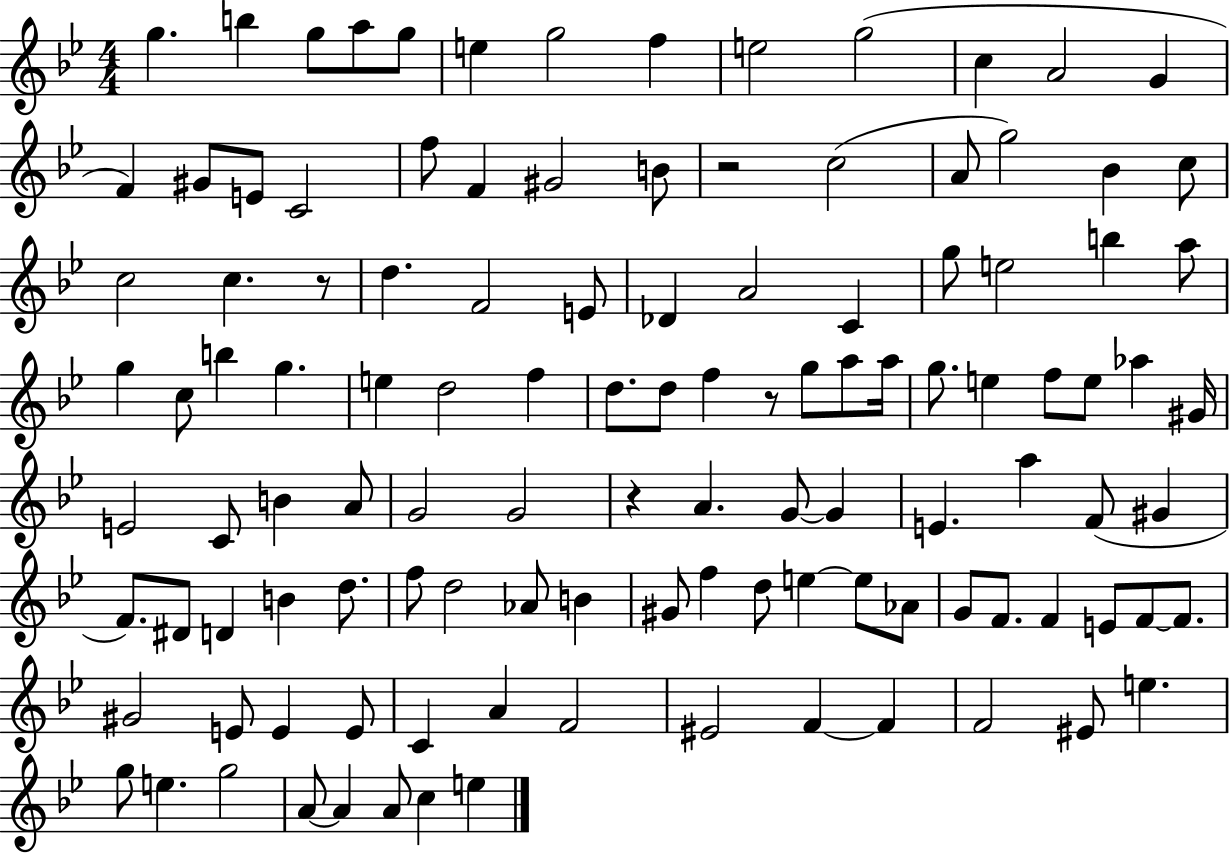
G5/q. B5/q G5/e A5/e G5/e E5/q G5/h F5/q E5/h G5/h C5/q A4/h G4/q F4/q G#4/e E4/e C4/h F5/e F4/q G#4/h B4/e R/h C5/h A4/e G5/h Bb4/q C5/e C5/h C5/q. R/e D5/q. F4/h E4/e Db4/q A4/h C4/q G5/e E5/h B5/q A5/e G5/q C5/e B5/q G5/q. E5/q D5/h F5/q D5/e. D5/e F5/q R/e G5/e A5/e A5/s G5/e. E5/q F5/e E5/e Ab5/q G#4/s E4/h C4/e B4/q A4/e G4/h G4/h R/q A4/q. G4/e G4/q E4/q. A5/q F4/e G#4/q F4/e. D#4/e D4/q B4/q D5/e. F5/e D5/h Ab4/e B4/q G#4/e F5/q D5/e E5/q E5/e Ab4/e G4/e F4/e. F4/q E4/e F4/e F4/e. G#4/h E4/e E4/q E4/e C4/q A4/q F4/h E#4/h F4/q F4/q F4/h E#4/e E5/q. G5/e E5/q. G5/h A4/e A4/q A4/e C5/q E5/q